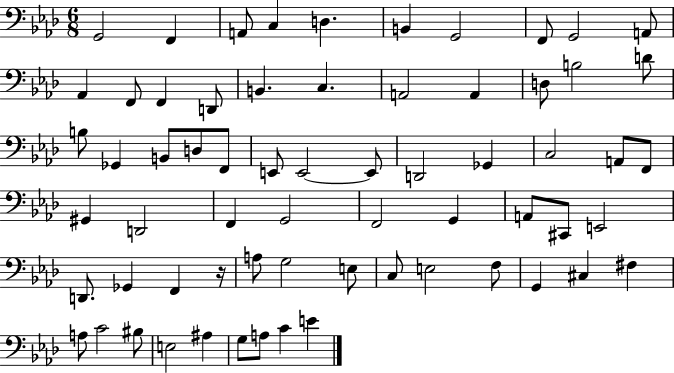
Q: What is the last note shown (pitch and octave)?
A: E4